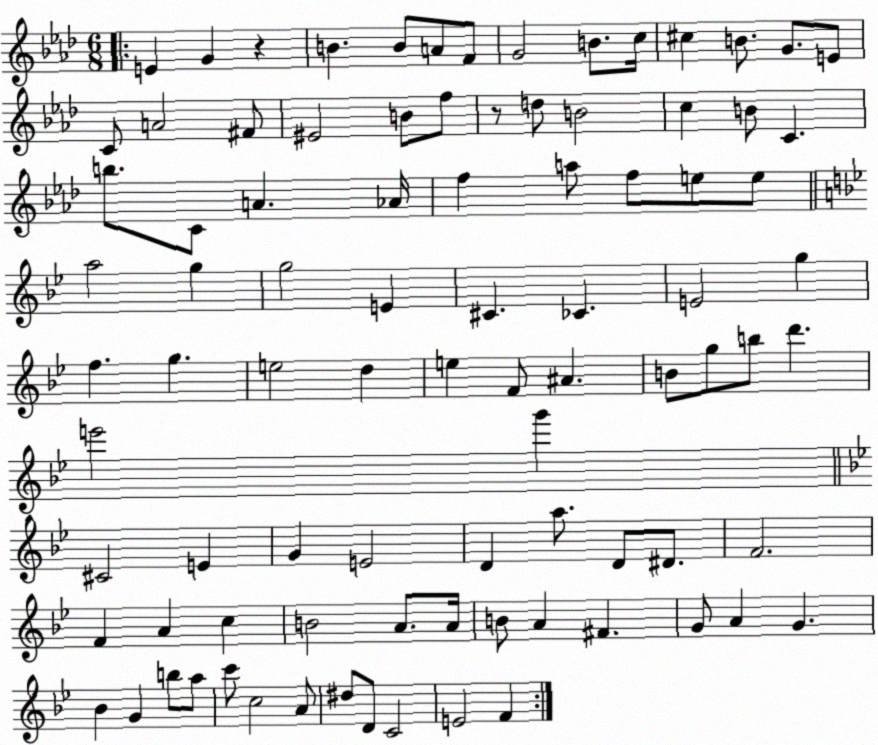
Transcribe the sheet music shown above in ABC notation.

X:1
T:
M:6/8
L:1/8
K:Ab
|: =E2 G2 z2 | =B3 =B =A F | G4 =B3/2 c/2 | ^c2 =B3/2 G3/2 =E |
C =A4 ^F | ^E4 =B f | z =d =B4 | c2 =B C3 |
=b3/2 C =A3 _A/2 | f2 =a f =e =e ||
K:Bb
a4 g2 | g4 =E2 | ^C3 _C3 | =E4 g2 |
f3 g3 | =e4 d2 | =e2 F ^A3 | =B g =b d'3 |
=e'4 g'2 ||
K:Bb
^C4 =E2 | G2 =E4 | D2 a3/2 D ^D3/2 | F6 |
F2 A2 c2 | =B4 A3/2 A/2 | =B A2 ^F3 | G A2 G3 |
B2 G2 =b a | c' c4 A | ^d =D C4 | =E4 F2 :|